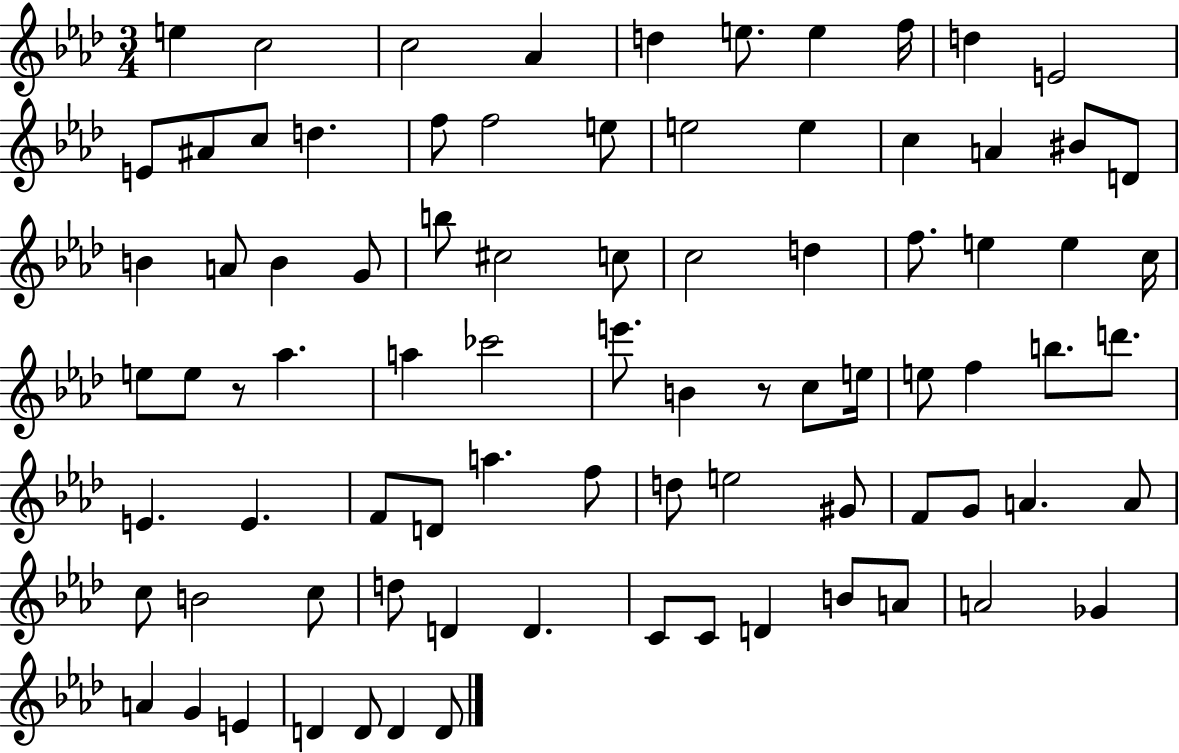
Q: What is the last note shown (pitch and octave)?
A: D4